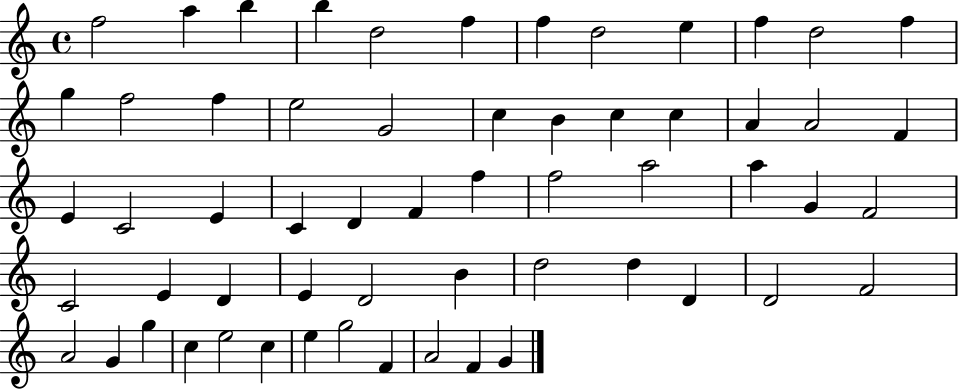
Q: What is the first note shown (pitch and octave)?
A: F5